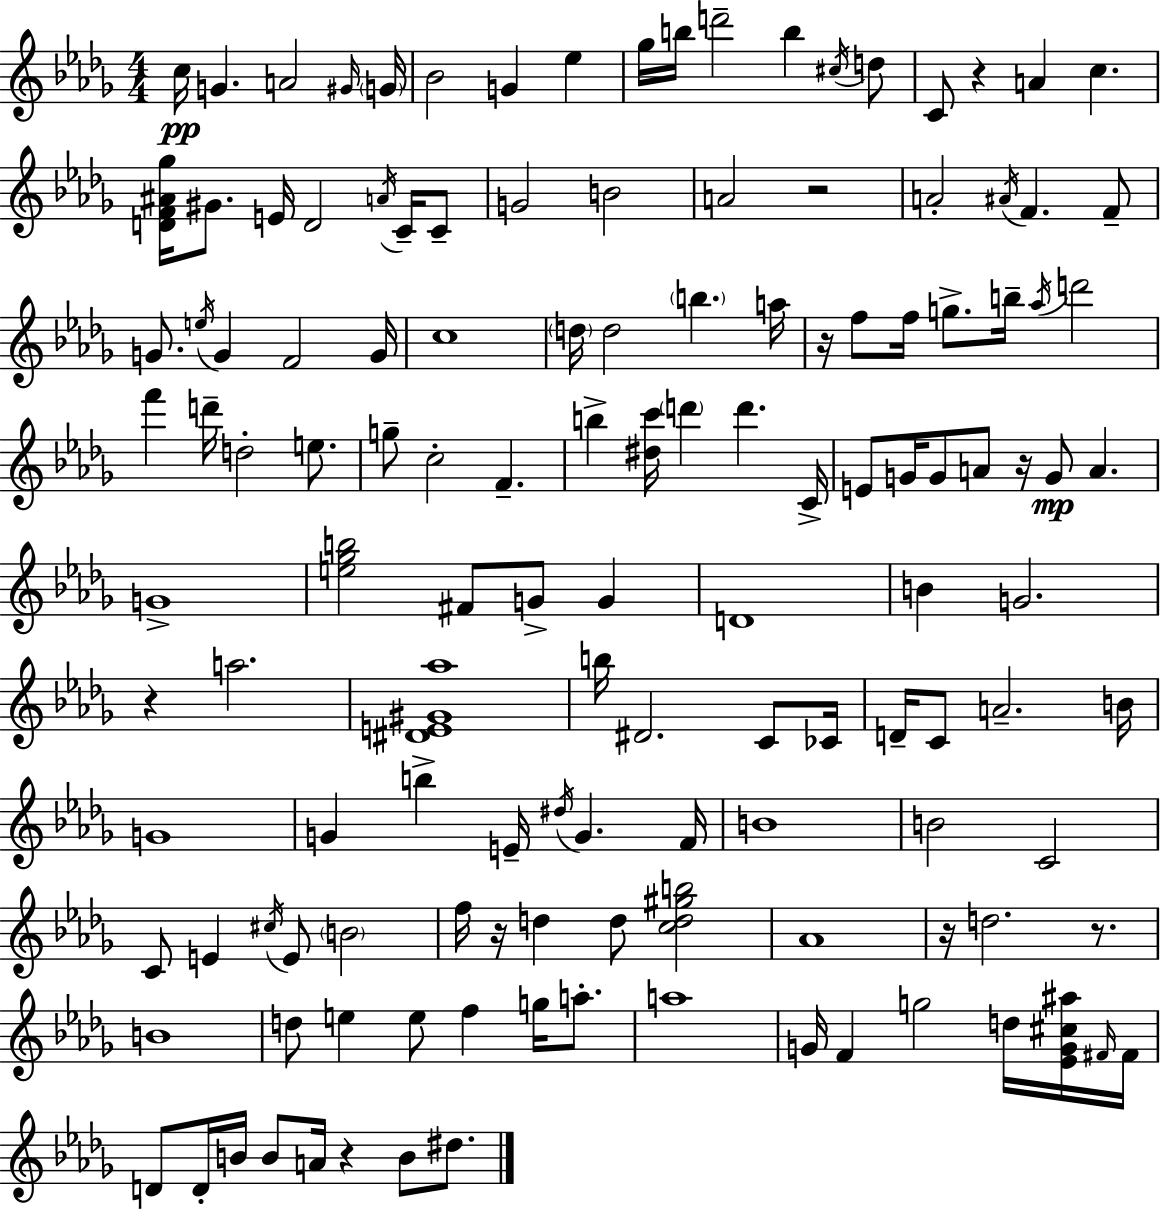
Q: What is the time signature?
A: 4/4